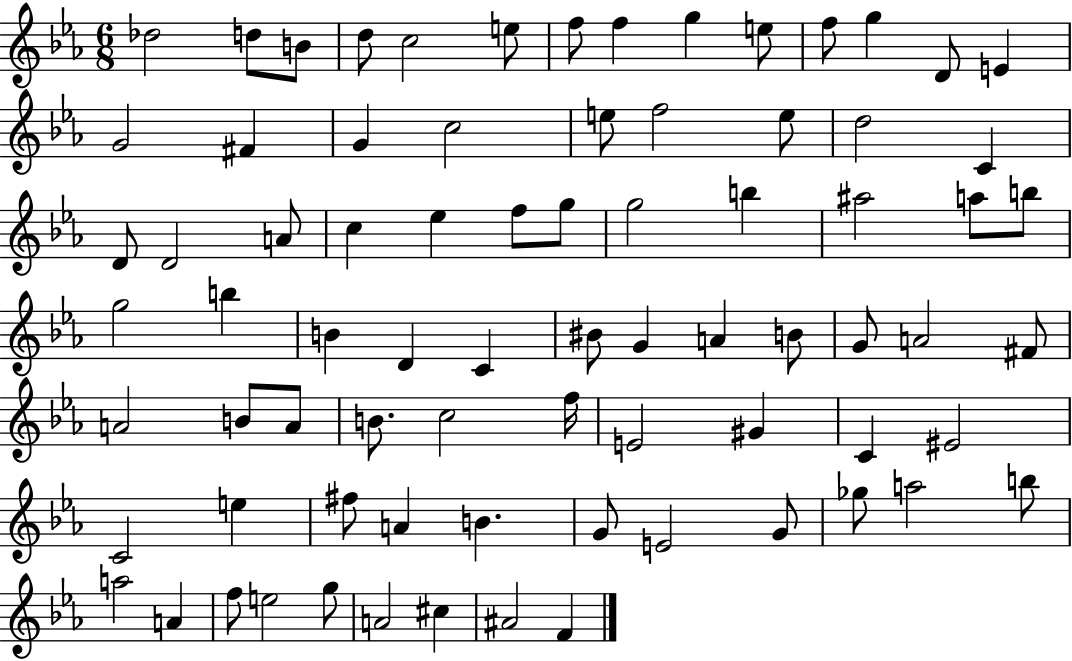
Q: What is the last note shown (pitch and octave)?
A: F4